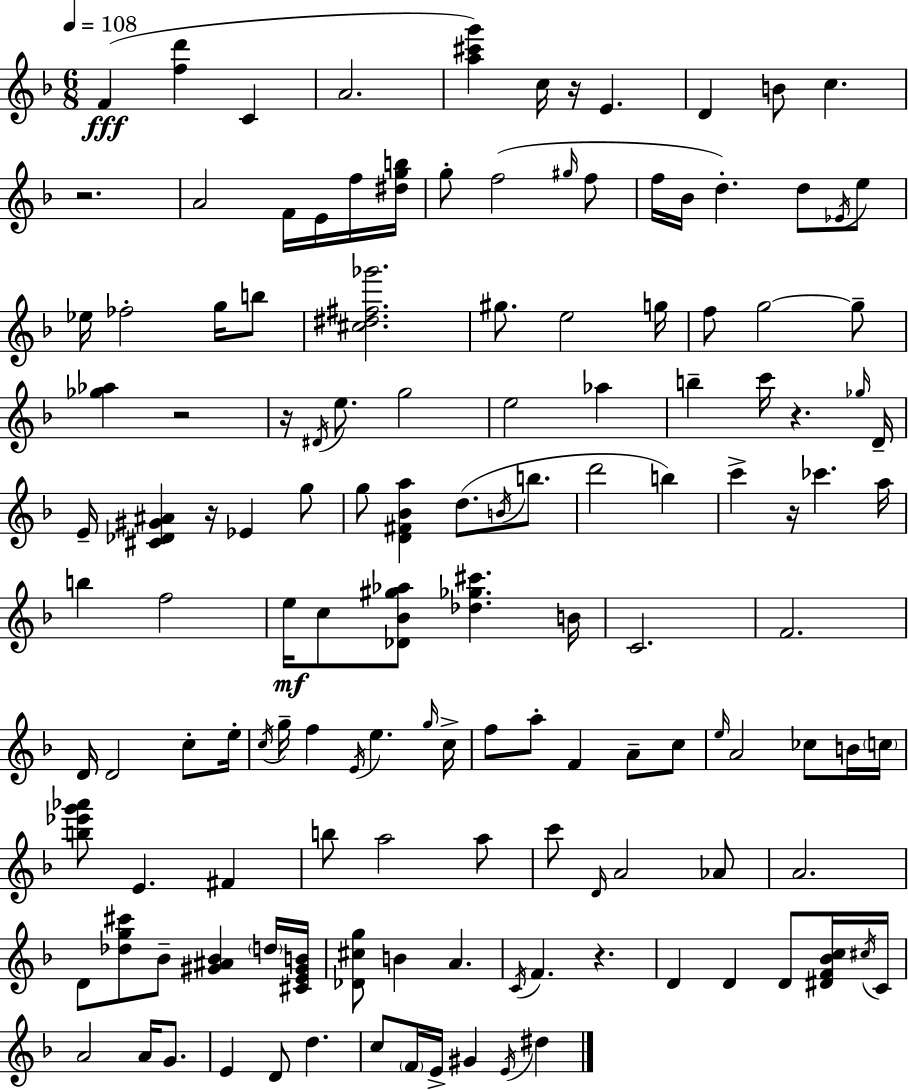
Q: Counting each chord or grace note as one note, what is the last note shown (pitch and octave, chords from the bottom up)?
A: D#5